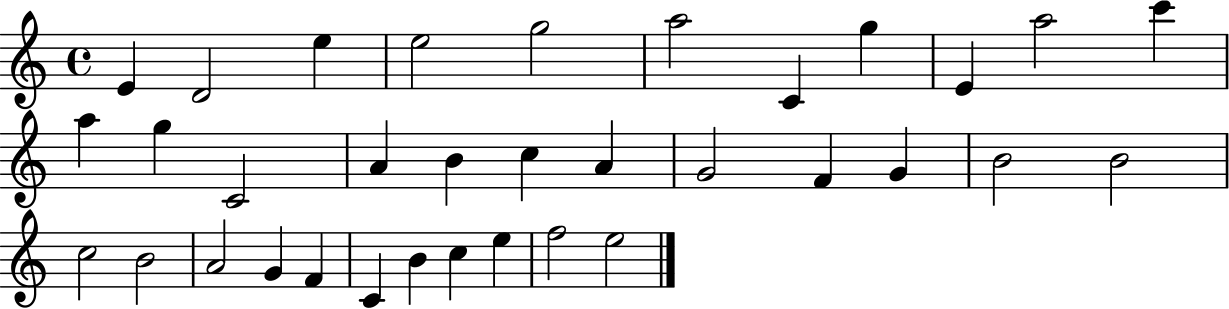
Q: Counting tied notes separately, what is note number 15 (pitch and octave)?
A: A4